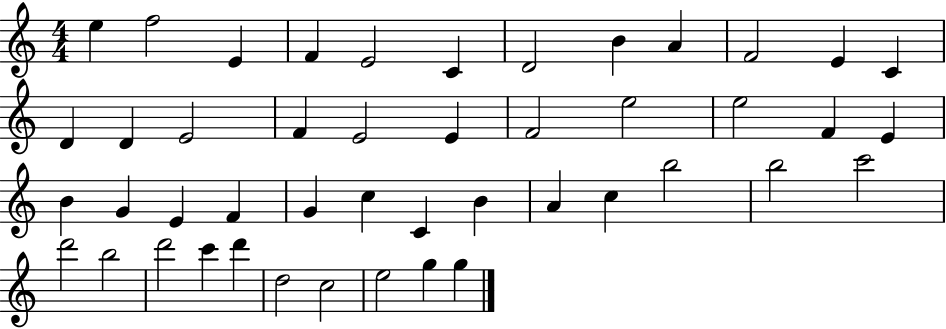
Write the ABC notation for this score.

X:1
T:
M:4/4
L:1/8
K:C
e2 f4 E2 | F2 E4 C2 | D4 B2 A2 | F4 E2 C2 |
D2 D2 E4 | F2 E4 E2 | F4 e4 | e4 F2 E2 |
B2 G2 E2 F2 | G2 c2 C2 B2 | A2 c2 b4 | b4 c'4 |
d'4 b4 | d'4 c'2 d'2 | d4 c4 | e4 g2 g2 |]